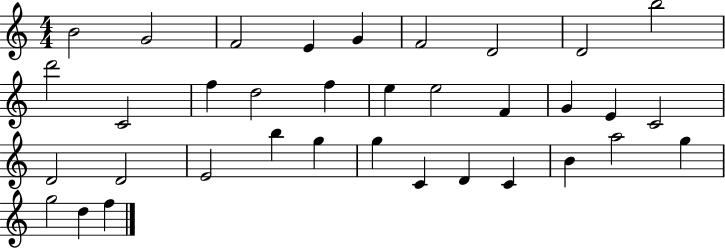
{
  \clef treble
  \numericTimeSignature
  \time 4/4
  \key c \major
  b'2 g'2 | f'2 e'4 g'4 | f'2 d'2 | d'2 b''2 | \break d'''2 c'2 | f''4 d''2 f''4 | e''4 e''2 f'4 | g'4 e'4 c'2 | \break d'2 d'2 | e'2 b''4 g''4 | g''4 c'4 d'4 c'4 | b'4 a''2 g''4 | \break g''2 d''4 f''4 | \bar "|."
}